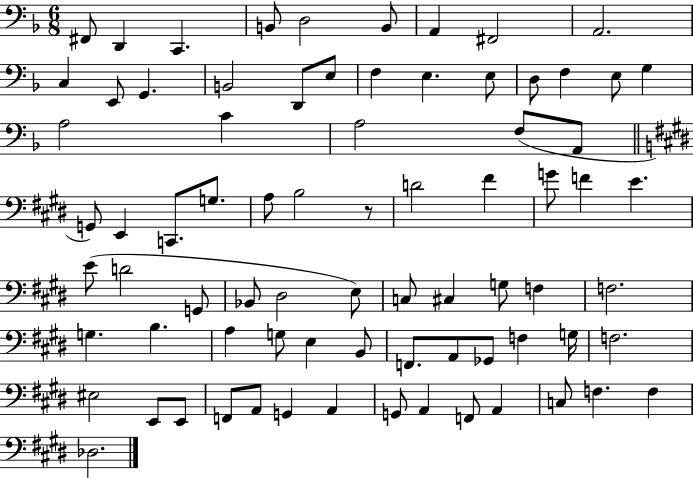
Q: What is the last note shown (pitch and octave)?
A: Db3